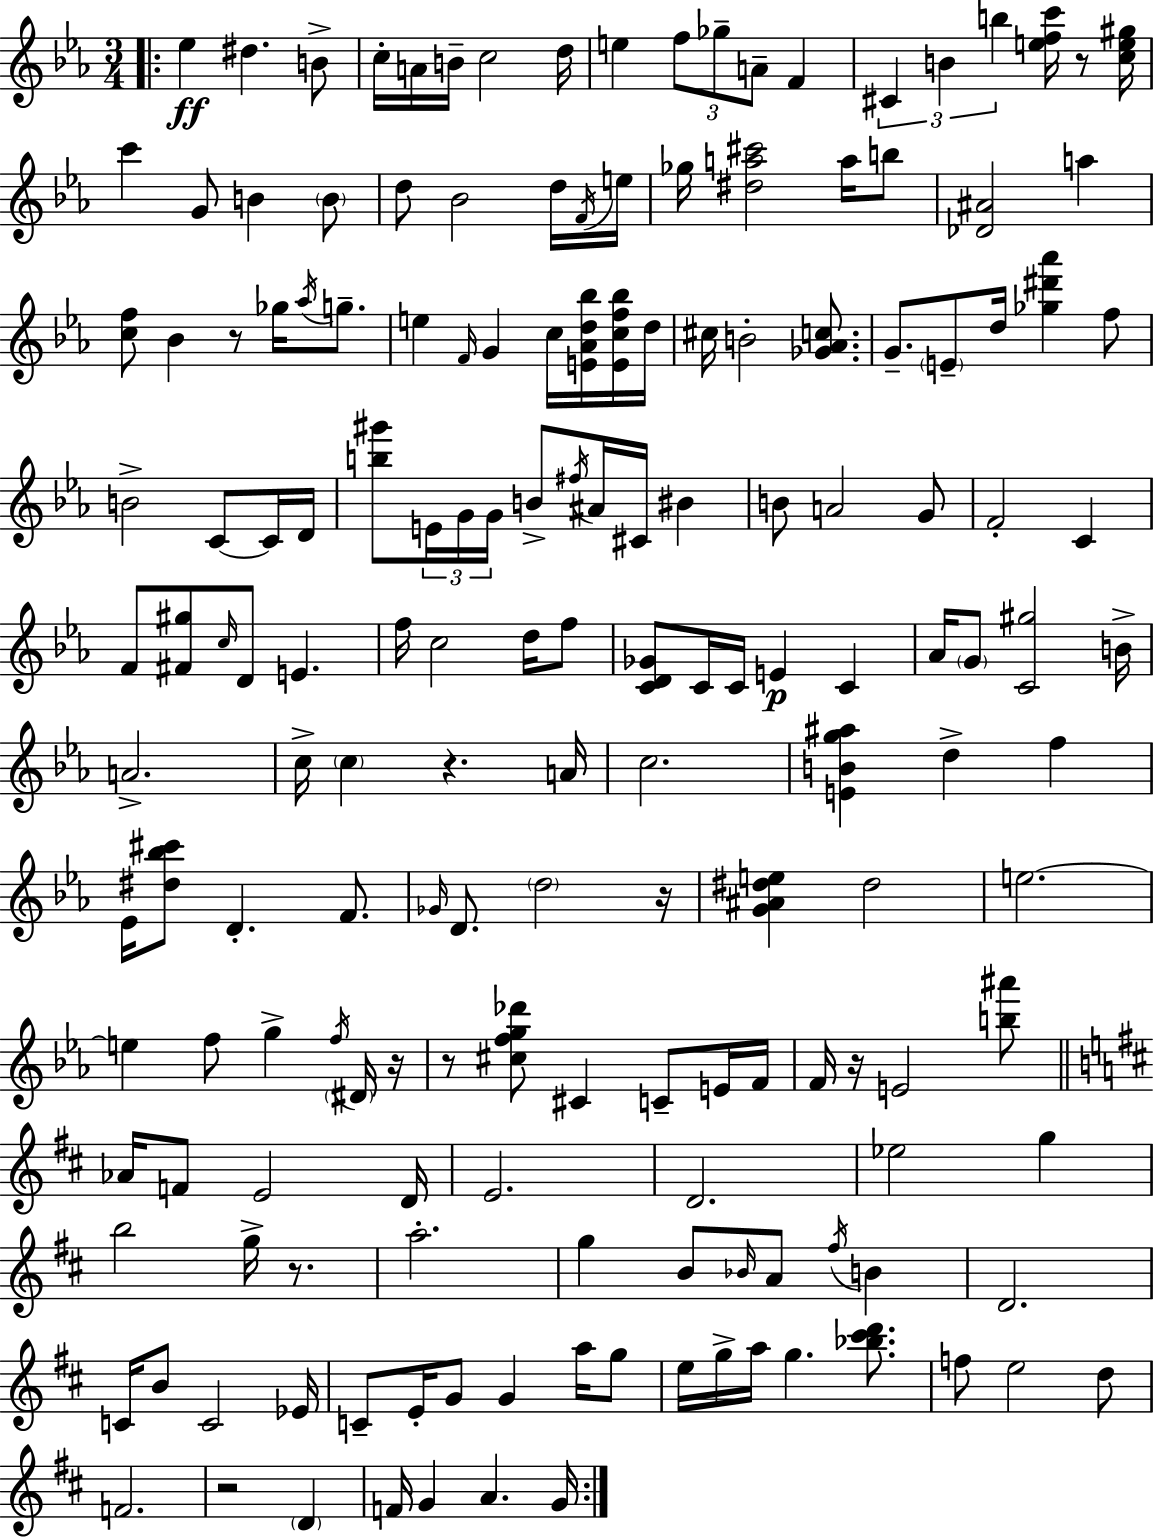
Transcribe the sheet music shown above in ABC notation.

X:1
T:
M:3/4
L:1/8
K:Cm
|: !ff!e2 ^d3 !accent!=B | .c/2 =A/2 !tenuto!=B/2 c4 d/2 | =e2 (3f !tenuto!_g !tenuto!=A F2 | (3^C2 =B2 =b2 [=ef=c']/2 z [=c=e^g]/2 |
c'2 G =B2 =B | d B4 d/2 {/F/2} =e/2 | _g/2 [^d=a^c']4 =a/2 =b | [_D^A]4 =a2 |
[cf] B2 z _g/2 {/a/2} !tenuto!=g3/2 | =e2 {F/2} G2 c/2 [=EAdb]/2 [=Ecfb]/2 d/2 | ^c/2 .=B4 [_GA=c]3/2 | !tenuto!G3/2 !tenuto!=E d/2 [_g^d'a']2 f |
!accent!=B4 C- C/2 D/2 | [=b^g'] (3=E/2 =G/2 =G/2 !accent!=B {/^f/2} ^A/2 ^C/2 ^B2 | =B =A4 G | .F4 C2 |
F [^F^g] {c/2} D =E3 | f/2 c4 d/2 f | [CD_G] C/2 C/2 !p!=E2 C2 | A/2 G [C^g]4 !accent!=B/2 |
!accent!=A6 | !accent!c/2 c2 z3 =A/2 | c6 | [=E=Bg^a]2 !accent!d2 f2 |
E/2 [^db^c'] .=D3 F3/2 | {_G/2} D3/2 d4 z/2 | [G^A^d=e]2 ^d4 | =e6- |
=e2 f !accent!g2 {/f/2} ^D/2 z/2 | z [^cfg_d'] ^C2 !tenuto!=C =E/2 F/2 | F/2 z/2 =E4 [=b^a'] ||
K:D
_A/2 =F E4 D/2 | E6 | D6 | _e4 g2 |
b4 !accent!g/2 z3/2 | .a6 | g2 B {_B/2} A {/f/2} =B2 | D6 |
=C/2 B =C4 _E/2 | !tenuto!=C .E/2 G G2 a/2 g | e/2 !accent!g/2 a/2 g3 [_bc'd']3/2 | =f e4 d |
=F6 | z4 D2 | =F/2 G2 A3 G/2 :|